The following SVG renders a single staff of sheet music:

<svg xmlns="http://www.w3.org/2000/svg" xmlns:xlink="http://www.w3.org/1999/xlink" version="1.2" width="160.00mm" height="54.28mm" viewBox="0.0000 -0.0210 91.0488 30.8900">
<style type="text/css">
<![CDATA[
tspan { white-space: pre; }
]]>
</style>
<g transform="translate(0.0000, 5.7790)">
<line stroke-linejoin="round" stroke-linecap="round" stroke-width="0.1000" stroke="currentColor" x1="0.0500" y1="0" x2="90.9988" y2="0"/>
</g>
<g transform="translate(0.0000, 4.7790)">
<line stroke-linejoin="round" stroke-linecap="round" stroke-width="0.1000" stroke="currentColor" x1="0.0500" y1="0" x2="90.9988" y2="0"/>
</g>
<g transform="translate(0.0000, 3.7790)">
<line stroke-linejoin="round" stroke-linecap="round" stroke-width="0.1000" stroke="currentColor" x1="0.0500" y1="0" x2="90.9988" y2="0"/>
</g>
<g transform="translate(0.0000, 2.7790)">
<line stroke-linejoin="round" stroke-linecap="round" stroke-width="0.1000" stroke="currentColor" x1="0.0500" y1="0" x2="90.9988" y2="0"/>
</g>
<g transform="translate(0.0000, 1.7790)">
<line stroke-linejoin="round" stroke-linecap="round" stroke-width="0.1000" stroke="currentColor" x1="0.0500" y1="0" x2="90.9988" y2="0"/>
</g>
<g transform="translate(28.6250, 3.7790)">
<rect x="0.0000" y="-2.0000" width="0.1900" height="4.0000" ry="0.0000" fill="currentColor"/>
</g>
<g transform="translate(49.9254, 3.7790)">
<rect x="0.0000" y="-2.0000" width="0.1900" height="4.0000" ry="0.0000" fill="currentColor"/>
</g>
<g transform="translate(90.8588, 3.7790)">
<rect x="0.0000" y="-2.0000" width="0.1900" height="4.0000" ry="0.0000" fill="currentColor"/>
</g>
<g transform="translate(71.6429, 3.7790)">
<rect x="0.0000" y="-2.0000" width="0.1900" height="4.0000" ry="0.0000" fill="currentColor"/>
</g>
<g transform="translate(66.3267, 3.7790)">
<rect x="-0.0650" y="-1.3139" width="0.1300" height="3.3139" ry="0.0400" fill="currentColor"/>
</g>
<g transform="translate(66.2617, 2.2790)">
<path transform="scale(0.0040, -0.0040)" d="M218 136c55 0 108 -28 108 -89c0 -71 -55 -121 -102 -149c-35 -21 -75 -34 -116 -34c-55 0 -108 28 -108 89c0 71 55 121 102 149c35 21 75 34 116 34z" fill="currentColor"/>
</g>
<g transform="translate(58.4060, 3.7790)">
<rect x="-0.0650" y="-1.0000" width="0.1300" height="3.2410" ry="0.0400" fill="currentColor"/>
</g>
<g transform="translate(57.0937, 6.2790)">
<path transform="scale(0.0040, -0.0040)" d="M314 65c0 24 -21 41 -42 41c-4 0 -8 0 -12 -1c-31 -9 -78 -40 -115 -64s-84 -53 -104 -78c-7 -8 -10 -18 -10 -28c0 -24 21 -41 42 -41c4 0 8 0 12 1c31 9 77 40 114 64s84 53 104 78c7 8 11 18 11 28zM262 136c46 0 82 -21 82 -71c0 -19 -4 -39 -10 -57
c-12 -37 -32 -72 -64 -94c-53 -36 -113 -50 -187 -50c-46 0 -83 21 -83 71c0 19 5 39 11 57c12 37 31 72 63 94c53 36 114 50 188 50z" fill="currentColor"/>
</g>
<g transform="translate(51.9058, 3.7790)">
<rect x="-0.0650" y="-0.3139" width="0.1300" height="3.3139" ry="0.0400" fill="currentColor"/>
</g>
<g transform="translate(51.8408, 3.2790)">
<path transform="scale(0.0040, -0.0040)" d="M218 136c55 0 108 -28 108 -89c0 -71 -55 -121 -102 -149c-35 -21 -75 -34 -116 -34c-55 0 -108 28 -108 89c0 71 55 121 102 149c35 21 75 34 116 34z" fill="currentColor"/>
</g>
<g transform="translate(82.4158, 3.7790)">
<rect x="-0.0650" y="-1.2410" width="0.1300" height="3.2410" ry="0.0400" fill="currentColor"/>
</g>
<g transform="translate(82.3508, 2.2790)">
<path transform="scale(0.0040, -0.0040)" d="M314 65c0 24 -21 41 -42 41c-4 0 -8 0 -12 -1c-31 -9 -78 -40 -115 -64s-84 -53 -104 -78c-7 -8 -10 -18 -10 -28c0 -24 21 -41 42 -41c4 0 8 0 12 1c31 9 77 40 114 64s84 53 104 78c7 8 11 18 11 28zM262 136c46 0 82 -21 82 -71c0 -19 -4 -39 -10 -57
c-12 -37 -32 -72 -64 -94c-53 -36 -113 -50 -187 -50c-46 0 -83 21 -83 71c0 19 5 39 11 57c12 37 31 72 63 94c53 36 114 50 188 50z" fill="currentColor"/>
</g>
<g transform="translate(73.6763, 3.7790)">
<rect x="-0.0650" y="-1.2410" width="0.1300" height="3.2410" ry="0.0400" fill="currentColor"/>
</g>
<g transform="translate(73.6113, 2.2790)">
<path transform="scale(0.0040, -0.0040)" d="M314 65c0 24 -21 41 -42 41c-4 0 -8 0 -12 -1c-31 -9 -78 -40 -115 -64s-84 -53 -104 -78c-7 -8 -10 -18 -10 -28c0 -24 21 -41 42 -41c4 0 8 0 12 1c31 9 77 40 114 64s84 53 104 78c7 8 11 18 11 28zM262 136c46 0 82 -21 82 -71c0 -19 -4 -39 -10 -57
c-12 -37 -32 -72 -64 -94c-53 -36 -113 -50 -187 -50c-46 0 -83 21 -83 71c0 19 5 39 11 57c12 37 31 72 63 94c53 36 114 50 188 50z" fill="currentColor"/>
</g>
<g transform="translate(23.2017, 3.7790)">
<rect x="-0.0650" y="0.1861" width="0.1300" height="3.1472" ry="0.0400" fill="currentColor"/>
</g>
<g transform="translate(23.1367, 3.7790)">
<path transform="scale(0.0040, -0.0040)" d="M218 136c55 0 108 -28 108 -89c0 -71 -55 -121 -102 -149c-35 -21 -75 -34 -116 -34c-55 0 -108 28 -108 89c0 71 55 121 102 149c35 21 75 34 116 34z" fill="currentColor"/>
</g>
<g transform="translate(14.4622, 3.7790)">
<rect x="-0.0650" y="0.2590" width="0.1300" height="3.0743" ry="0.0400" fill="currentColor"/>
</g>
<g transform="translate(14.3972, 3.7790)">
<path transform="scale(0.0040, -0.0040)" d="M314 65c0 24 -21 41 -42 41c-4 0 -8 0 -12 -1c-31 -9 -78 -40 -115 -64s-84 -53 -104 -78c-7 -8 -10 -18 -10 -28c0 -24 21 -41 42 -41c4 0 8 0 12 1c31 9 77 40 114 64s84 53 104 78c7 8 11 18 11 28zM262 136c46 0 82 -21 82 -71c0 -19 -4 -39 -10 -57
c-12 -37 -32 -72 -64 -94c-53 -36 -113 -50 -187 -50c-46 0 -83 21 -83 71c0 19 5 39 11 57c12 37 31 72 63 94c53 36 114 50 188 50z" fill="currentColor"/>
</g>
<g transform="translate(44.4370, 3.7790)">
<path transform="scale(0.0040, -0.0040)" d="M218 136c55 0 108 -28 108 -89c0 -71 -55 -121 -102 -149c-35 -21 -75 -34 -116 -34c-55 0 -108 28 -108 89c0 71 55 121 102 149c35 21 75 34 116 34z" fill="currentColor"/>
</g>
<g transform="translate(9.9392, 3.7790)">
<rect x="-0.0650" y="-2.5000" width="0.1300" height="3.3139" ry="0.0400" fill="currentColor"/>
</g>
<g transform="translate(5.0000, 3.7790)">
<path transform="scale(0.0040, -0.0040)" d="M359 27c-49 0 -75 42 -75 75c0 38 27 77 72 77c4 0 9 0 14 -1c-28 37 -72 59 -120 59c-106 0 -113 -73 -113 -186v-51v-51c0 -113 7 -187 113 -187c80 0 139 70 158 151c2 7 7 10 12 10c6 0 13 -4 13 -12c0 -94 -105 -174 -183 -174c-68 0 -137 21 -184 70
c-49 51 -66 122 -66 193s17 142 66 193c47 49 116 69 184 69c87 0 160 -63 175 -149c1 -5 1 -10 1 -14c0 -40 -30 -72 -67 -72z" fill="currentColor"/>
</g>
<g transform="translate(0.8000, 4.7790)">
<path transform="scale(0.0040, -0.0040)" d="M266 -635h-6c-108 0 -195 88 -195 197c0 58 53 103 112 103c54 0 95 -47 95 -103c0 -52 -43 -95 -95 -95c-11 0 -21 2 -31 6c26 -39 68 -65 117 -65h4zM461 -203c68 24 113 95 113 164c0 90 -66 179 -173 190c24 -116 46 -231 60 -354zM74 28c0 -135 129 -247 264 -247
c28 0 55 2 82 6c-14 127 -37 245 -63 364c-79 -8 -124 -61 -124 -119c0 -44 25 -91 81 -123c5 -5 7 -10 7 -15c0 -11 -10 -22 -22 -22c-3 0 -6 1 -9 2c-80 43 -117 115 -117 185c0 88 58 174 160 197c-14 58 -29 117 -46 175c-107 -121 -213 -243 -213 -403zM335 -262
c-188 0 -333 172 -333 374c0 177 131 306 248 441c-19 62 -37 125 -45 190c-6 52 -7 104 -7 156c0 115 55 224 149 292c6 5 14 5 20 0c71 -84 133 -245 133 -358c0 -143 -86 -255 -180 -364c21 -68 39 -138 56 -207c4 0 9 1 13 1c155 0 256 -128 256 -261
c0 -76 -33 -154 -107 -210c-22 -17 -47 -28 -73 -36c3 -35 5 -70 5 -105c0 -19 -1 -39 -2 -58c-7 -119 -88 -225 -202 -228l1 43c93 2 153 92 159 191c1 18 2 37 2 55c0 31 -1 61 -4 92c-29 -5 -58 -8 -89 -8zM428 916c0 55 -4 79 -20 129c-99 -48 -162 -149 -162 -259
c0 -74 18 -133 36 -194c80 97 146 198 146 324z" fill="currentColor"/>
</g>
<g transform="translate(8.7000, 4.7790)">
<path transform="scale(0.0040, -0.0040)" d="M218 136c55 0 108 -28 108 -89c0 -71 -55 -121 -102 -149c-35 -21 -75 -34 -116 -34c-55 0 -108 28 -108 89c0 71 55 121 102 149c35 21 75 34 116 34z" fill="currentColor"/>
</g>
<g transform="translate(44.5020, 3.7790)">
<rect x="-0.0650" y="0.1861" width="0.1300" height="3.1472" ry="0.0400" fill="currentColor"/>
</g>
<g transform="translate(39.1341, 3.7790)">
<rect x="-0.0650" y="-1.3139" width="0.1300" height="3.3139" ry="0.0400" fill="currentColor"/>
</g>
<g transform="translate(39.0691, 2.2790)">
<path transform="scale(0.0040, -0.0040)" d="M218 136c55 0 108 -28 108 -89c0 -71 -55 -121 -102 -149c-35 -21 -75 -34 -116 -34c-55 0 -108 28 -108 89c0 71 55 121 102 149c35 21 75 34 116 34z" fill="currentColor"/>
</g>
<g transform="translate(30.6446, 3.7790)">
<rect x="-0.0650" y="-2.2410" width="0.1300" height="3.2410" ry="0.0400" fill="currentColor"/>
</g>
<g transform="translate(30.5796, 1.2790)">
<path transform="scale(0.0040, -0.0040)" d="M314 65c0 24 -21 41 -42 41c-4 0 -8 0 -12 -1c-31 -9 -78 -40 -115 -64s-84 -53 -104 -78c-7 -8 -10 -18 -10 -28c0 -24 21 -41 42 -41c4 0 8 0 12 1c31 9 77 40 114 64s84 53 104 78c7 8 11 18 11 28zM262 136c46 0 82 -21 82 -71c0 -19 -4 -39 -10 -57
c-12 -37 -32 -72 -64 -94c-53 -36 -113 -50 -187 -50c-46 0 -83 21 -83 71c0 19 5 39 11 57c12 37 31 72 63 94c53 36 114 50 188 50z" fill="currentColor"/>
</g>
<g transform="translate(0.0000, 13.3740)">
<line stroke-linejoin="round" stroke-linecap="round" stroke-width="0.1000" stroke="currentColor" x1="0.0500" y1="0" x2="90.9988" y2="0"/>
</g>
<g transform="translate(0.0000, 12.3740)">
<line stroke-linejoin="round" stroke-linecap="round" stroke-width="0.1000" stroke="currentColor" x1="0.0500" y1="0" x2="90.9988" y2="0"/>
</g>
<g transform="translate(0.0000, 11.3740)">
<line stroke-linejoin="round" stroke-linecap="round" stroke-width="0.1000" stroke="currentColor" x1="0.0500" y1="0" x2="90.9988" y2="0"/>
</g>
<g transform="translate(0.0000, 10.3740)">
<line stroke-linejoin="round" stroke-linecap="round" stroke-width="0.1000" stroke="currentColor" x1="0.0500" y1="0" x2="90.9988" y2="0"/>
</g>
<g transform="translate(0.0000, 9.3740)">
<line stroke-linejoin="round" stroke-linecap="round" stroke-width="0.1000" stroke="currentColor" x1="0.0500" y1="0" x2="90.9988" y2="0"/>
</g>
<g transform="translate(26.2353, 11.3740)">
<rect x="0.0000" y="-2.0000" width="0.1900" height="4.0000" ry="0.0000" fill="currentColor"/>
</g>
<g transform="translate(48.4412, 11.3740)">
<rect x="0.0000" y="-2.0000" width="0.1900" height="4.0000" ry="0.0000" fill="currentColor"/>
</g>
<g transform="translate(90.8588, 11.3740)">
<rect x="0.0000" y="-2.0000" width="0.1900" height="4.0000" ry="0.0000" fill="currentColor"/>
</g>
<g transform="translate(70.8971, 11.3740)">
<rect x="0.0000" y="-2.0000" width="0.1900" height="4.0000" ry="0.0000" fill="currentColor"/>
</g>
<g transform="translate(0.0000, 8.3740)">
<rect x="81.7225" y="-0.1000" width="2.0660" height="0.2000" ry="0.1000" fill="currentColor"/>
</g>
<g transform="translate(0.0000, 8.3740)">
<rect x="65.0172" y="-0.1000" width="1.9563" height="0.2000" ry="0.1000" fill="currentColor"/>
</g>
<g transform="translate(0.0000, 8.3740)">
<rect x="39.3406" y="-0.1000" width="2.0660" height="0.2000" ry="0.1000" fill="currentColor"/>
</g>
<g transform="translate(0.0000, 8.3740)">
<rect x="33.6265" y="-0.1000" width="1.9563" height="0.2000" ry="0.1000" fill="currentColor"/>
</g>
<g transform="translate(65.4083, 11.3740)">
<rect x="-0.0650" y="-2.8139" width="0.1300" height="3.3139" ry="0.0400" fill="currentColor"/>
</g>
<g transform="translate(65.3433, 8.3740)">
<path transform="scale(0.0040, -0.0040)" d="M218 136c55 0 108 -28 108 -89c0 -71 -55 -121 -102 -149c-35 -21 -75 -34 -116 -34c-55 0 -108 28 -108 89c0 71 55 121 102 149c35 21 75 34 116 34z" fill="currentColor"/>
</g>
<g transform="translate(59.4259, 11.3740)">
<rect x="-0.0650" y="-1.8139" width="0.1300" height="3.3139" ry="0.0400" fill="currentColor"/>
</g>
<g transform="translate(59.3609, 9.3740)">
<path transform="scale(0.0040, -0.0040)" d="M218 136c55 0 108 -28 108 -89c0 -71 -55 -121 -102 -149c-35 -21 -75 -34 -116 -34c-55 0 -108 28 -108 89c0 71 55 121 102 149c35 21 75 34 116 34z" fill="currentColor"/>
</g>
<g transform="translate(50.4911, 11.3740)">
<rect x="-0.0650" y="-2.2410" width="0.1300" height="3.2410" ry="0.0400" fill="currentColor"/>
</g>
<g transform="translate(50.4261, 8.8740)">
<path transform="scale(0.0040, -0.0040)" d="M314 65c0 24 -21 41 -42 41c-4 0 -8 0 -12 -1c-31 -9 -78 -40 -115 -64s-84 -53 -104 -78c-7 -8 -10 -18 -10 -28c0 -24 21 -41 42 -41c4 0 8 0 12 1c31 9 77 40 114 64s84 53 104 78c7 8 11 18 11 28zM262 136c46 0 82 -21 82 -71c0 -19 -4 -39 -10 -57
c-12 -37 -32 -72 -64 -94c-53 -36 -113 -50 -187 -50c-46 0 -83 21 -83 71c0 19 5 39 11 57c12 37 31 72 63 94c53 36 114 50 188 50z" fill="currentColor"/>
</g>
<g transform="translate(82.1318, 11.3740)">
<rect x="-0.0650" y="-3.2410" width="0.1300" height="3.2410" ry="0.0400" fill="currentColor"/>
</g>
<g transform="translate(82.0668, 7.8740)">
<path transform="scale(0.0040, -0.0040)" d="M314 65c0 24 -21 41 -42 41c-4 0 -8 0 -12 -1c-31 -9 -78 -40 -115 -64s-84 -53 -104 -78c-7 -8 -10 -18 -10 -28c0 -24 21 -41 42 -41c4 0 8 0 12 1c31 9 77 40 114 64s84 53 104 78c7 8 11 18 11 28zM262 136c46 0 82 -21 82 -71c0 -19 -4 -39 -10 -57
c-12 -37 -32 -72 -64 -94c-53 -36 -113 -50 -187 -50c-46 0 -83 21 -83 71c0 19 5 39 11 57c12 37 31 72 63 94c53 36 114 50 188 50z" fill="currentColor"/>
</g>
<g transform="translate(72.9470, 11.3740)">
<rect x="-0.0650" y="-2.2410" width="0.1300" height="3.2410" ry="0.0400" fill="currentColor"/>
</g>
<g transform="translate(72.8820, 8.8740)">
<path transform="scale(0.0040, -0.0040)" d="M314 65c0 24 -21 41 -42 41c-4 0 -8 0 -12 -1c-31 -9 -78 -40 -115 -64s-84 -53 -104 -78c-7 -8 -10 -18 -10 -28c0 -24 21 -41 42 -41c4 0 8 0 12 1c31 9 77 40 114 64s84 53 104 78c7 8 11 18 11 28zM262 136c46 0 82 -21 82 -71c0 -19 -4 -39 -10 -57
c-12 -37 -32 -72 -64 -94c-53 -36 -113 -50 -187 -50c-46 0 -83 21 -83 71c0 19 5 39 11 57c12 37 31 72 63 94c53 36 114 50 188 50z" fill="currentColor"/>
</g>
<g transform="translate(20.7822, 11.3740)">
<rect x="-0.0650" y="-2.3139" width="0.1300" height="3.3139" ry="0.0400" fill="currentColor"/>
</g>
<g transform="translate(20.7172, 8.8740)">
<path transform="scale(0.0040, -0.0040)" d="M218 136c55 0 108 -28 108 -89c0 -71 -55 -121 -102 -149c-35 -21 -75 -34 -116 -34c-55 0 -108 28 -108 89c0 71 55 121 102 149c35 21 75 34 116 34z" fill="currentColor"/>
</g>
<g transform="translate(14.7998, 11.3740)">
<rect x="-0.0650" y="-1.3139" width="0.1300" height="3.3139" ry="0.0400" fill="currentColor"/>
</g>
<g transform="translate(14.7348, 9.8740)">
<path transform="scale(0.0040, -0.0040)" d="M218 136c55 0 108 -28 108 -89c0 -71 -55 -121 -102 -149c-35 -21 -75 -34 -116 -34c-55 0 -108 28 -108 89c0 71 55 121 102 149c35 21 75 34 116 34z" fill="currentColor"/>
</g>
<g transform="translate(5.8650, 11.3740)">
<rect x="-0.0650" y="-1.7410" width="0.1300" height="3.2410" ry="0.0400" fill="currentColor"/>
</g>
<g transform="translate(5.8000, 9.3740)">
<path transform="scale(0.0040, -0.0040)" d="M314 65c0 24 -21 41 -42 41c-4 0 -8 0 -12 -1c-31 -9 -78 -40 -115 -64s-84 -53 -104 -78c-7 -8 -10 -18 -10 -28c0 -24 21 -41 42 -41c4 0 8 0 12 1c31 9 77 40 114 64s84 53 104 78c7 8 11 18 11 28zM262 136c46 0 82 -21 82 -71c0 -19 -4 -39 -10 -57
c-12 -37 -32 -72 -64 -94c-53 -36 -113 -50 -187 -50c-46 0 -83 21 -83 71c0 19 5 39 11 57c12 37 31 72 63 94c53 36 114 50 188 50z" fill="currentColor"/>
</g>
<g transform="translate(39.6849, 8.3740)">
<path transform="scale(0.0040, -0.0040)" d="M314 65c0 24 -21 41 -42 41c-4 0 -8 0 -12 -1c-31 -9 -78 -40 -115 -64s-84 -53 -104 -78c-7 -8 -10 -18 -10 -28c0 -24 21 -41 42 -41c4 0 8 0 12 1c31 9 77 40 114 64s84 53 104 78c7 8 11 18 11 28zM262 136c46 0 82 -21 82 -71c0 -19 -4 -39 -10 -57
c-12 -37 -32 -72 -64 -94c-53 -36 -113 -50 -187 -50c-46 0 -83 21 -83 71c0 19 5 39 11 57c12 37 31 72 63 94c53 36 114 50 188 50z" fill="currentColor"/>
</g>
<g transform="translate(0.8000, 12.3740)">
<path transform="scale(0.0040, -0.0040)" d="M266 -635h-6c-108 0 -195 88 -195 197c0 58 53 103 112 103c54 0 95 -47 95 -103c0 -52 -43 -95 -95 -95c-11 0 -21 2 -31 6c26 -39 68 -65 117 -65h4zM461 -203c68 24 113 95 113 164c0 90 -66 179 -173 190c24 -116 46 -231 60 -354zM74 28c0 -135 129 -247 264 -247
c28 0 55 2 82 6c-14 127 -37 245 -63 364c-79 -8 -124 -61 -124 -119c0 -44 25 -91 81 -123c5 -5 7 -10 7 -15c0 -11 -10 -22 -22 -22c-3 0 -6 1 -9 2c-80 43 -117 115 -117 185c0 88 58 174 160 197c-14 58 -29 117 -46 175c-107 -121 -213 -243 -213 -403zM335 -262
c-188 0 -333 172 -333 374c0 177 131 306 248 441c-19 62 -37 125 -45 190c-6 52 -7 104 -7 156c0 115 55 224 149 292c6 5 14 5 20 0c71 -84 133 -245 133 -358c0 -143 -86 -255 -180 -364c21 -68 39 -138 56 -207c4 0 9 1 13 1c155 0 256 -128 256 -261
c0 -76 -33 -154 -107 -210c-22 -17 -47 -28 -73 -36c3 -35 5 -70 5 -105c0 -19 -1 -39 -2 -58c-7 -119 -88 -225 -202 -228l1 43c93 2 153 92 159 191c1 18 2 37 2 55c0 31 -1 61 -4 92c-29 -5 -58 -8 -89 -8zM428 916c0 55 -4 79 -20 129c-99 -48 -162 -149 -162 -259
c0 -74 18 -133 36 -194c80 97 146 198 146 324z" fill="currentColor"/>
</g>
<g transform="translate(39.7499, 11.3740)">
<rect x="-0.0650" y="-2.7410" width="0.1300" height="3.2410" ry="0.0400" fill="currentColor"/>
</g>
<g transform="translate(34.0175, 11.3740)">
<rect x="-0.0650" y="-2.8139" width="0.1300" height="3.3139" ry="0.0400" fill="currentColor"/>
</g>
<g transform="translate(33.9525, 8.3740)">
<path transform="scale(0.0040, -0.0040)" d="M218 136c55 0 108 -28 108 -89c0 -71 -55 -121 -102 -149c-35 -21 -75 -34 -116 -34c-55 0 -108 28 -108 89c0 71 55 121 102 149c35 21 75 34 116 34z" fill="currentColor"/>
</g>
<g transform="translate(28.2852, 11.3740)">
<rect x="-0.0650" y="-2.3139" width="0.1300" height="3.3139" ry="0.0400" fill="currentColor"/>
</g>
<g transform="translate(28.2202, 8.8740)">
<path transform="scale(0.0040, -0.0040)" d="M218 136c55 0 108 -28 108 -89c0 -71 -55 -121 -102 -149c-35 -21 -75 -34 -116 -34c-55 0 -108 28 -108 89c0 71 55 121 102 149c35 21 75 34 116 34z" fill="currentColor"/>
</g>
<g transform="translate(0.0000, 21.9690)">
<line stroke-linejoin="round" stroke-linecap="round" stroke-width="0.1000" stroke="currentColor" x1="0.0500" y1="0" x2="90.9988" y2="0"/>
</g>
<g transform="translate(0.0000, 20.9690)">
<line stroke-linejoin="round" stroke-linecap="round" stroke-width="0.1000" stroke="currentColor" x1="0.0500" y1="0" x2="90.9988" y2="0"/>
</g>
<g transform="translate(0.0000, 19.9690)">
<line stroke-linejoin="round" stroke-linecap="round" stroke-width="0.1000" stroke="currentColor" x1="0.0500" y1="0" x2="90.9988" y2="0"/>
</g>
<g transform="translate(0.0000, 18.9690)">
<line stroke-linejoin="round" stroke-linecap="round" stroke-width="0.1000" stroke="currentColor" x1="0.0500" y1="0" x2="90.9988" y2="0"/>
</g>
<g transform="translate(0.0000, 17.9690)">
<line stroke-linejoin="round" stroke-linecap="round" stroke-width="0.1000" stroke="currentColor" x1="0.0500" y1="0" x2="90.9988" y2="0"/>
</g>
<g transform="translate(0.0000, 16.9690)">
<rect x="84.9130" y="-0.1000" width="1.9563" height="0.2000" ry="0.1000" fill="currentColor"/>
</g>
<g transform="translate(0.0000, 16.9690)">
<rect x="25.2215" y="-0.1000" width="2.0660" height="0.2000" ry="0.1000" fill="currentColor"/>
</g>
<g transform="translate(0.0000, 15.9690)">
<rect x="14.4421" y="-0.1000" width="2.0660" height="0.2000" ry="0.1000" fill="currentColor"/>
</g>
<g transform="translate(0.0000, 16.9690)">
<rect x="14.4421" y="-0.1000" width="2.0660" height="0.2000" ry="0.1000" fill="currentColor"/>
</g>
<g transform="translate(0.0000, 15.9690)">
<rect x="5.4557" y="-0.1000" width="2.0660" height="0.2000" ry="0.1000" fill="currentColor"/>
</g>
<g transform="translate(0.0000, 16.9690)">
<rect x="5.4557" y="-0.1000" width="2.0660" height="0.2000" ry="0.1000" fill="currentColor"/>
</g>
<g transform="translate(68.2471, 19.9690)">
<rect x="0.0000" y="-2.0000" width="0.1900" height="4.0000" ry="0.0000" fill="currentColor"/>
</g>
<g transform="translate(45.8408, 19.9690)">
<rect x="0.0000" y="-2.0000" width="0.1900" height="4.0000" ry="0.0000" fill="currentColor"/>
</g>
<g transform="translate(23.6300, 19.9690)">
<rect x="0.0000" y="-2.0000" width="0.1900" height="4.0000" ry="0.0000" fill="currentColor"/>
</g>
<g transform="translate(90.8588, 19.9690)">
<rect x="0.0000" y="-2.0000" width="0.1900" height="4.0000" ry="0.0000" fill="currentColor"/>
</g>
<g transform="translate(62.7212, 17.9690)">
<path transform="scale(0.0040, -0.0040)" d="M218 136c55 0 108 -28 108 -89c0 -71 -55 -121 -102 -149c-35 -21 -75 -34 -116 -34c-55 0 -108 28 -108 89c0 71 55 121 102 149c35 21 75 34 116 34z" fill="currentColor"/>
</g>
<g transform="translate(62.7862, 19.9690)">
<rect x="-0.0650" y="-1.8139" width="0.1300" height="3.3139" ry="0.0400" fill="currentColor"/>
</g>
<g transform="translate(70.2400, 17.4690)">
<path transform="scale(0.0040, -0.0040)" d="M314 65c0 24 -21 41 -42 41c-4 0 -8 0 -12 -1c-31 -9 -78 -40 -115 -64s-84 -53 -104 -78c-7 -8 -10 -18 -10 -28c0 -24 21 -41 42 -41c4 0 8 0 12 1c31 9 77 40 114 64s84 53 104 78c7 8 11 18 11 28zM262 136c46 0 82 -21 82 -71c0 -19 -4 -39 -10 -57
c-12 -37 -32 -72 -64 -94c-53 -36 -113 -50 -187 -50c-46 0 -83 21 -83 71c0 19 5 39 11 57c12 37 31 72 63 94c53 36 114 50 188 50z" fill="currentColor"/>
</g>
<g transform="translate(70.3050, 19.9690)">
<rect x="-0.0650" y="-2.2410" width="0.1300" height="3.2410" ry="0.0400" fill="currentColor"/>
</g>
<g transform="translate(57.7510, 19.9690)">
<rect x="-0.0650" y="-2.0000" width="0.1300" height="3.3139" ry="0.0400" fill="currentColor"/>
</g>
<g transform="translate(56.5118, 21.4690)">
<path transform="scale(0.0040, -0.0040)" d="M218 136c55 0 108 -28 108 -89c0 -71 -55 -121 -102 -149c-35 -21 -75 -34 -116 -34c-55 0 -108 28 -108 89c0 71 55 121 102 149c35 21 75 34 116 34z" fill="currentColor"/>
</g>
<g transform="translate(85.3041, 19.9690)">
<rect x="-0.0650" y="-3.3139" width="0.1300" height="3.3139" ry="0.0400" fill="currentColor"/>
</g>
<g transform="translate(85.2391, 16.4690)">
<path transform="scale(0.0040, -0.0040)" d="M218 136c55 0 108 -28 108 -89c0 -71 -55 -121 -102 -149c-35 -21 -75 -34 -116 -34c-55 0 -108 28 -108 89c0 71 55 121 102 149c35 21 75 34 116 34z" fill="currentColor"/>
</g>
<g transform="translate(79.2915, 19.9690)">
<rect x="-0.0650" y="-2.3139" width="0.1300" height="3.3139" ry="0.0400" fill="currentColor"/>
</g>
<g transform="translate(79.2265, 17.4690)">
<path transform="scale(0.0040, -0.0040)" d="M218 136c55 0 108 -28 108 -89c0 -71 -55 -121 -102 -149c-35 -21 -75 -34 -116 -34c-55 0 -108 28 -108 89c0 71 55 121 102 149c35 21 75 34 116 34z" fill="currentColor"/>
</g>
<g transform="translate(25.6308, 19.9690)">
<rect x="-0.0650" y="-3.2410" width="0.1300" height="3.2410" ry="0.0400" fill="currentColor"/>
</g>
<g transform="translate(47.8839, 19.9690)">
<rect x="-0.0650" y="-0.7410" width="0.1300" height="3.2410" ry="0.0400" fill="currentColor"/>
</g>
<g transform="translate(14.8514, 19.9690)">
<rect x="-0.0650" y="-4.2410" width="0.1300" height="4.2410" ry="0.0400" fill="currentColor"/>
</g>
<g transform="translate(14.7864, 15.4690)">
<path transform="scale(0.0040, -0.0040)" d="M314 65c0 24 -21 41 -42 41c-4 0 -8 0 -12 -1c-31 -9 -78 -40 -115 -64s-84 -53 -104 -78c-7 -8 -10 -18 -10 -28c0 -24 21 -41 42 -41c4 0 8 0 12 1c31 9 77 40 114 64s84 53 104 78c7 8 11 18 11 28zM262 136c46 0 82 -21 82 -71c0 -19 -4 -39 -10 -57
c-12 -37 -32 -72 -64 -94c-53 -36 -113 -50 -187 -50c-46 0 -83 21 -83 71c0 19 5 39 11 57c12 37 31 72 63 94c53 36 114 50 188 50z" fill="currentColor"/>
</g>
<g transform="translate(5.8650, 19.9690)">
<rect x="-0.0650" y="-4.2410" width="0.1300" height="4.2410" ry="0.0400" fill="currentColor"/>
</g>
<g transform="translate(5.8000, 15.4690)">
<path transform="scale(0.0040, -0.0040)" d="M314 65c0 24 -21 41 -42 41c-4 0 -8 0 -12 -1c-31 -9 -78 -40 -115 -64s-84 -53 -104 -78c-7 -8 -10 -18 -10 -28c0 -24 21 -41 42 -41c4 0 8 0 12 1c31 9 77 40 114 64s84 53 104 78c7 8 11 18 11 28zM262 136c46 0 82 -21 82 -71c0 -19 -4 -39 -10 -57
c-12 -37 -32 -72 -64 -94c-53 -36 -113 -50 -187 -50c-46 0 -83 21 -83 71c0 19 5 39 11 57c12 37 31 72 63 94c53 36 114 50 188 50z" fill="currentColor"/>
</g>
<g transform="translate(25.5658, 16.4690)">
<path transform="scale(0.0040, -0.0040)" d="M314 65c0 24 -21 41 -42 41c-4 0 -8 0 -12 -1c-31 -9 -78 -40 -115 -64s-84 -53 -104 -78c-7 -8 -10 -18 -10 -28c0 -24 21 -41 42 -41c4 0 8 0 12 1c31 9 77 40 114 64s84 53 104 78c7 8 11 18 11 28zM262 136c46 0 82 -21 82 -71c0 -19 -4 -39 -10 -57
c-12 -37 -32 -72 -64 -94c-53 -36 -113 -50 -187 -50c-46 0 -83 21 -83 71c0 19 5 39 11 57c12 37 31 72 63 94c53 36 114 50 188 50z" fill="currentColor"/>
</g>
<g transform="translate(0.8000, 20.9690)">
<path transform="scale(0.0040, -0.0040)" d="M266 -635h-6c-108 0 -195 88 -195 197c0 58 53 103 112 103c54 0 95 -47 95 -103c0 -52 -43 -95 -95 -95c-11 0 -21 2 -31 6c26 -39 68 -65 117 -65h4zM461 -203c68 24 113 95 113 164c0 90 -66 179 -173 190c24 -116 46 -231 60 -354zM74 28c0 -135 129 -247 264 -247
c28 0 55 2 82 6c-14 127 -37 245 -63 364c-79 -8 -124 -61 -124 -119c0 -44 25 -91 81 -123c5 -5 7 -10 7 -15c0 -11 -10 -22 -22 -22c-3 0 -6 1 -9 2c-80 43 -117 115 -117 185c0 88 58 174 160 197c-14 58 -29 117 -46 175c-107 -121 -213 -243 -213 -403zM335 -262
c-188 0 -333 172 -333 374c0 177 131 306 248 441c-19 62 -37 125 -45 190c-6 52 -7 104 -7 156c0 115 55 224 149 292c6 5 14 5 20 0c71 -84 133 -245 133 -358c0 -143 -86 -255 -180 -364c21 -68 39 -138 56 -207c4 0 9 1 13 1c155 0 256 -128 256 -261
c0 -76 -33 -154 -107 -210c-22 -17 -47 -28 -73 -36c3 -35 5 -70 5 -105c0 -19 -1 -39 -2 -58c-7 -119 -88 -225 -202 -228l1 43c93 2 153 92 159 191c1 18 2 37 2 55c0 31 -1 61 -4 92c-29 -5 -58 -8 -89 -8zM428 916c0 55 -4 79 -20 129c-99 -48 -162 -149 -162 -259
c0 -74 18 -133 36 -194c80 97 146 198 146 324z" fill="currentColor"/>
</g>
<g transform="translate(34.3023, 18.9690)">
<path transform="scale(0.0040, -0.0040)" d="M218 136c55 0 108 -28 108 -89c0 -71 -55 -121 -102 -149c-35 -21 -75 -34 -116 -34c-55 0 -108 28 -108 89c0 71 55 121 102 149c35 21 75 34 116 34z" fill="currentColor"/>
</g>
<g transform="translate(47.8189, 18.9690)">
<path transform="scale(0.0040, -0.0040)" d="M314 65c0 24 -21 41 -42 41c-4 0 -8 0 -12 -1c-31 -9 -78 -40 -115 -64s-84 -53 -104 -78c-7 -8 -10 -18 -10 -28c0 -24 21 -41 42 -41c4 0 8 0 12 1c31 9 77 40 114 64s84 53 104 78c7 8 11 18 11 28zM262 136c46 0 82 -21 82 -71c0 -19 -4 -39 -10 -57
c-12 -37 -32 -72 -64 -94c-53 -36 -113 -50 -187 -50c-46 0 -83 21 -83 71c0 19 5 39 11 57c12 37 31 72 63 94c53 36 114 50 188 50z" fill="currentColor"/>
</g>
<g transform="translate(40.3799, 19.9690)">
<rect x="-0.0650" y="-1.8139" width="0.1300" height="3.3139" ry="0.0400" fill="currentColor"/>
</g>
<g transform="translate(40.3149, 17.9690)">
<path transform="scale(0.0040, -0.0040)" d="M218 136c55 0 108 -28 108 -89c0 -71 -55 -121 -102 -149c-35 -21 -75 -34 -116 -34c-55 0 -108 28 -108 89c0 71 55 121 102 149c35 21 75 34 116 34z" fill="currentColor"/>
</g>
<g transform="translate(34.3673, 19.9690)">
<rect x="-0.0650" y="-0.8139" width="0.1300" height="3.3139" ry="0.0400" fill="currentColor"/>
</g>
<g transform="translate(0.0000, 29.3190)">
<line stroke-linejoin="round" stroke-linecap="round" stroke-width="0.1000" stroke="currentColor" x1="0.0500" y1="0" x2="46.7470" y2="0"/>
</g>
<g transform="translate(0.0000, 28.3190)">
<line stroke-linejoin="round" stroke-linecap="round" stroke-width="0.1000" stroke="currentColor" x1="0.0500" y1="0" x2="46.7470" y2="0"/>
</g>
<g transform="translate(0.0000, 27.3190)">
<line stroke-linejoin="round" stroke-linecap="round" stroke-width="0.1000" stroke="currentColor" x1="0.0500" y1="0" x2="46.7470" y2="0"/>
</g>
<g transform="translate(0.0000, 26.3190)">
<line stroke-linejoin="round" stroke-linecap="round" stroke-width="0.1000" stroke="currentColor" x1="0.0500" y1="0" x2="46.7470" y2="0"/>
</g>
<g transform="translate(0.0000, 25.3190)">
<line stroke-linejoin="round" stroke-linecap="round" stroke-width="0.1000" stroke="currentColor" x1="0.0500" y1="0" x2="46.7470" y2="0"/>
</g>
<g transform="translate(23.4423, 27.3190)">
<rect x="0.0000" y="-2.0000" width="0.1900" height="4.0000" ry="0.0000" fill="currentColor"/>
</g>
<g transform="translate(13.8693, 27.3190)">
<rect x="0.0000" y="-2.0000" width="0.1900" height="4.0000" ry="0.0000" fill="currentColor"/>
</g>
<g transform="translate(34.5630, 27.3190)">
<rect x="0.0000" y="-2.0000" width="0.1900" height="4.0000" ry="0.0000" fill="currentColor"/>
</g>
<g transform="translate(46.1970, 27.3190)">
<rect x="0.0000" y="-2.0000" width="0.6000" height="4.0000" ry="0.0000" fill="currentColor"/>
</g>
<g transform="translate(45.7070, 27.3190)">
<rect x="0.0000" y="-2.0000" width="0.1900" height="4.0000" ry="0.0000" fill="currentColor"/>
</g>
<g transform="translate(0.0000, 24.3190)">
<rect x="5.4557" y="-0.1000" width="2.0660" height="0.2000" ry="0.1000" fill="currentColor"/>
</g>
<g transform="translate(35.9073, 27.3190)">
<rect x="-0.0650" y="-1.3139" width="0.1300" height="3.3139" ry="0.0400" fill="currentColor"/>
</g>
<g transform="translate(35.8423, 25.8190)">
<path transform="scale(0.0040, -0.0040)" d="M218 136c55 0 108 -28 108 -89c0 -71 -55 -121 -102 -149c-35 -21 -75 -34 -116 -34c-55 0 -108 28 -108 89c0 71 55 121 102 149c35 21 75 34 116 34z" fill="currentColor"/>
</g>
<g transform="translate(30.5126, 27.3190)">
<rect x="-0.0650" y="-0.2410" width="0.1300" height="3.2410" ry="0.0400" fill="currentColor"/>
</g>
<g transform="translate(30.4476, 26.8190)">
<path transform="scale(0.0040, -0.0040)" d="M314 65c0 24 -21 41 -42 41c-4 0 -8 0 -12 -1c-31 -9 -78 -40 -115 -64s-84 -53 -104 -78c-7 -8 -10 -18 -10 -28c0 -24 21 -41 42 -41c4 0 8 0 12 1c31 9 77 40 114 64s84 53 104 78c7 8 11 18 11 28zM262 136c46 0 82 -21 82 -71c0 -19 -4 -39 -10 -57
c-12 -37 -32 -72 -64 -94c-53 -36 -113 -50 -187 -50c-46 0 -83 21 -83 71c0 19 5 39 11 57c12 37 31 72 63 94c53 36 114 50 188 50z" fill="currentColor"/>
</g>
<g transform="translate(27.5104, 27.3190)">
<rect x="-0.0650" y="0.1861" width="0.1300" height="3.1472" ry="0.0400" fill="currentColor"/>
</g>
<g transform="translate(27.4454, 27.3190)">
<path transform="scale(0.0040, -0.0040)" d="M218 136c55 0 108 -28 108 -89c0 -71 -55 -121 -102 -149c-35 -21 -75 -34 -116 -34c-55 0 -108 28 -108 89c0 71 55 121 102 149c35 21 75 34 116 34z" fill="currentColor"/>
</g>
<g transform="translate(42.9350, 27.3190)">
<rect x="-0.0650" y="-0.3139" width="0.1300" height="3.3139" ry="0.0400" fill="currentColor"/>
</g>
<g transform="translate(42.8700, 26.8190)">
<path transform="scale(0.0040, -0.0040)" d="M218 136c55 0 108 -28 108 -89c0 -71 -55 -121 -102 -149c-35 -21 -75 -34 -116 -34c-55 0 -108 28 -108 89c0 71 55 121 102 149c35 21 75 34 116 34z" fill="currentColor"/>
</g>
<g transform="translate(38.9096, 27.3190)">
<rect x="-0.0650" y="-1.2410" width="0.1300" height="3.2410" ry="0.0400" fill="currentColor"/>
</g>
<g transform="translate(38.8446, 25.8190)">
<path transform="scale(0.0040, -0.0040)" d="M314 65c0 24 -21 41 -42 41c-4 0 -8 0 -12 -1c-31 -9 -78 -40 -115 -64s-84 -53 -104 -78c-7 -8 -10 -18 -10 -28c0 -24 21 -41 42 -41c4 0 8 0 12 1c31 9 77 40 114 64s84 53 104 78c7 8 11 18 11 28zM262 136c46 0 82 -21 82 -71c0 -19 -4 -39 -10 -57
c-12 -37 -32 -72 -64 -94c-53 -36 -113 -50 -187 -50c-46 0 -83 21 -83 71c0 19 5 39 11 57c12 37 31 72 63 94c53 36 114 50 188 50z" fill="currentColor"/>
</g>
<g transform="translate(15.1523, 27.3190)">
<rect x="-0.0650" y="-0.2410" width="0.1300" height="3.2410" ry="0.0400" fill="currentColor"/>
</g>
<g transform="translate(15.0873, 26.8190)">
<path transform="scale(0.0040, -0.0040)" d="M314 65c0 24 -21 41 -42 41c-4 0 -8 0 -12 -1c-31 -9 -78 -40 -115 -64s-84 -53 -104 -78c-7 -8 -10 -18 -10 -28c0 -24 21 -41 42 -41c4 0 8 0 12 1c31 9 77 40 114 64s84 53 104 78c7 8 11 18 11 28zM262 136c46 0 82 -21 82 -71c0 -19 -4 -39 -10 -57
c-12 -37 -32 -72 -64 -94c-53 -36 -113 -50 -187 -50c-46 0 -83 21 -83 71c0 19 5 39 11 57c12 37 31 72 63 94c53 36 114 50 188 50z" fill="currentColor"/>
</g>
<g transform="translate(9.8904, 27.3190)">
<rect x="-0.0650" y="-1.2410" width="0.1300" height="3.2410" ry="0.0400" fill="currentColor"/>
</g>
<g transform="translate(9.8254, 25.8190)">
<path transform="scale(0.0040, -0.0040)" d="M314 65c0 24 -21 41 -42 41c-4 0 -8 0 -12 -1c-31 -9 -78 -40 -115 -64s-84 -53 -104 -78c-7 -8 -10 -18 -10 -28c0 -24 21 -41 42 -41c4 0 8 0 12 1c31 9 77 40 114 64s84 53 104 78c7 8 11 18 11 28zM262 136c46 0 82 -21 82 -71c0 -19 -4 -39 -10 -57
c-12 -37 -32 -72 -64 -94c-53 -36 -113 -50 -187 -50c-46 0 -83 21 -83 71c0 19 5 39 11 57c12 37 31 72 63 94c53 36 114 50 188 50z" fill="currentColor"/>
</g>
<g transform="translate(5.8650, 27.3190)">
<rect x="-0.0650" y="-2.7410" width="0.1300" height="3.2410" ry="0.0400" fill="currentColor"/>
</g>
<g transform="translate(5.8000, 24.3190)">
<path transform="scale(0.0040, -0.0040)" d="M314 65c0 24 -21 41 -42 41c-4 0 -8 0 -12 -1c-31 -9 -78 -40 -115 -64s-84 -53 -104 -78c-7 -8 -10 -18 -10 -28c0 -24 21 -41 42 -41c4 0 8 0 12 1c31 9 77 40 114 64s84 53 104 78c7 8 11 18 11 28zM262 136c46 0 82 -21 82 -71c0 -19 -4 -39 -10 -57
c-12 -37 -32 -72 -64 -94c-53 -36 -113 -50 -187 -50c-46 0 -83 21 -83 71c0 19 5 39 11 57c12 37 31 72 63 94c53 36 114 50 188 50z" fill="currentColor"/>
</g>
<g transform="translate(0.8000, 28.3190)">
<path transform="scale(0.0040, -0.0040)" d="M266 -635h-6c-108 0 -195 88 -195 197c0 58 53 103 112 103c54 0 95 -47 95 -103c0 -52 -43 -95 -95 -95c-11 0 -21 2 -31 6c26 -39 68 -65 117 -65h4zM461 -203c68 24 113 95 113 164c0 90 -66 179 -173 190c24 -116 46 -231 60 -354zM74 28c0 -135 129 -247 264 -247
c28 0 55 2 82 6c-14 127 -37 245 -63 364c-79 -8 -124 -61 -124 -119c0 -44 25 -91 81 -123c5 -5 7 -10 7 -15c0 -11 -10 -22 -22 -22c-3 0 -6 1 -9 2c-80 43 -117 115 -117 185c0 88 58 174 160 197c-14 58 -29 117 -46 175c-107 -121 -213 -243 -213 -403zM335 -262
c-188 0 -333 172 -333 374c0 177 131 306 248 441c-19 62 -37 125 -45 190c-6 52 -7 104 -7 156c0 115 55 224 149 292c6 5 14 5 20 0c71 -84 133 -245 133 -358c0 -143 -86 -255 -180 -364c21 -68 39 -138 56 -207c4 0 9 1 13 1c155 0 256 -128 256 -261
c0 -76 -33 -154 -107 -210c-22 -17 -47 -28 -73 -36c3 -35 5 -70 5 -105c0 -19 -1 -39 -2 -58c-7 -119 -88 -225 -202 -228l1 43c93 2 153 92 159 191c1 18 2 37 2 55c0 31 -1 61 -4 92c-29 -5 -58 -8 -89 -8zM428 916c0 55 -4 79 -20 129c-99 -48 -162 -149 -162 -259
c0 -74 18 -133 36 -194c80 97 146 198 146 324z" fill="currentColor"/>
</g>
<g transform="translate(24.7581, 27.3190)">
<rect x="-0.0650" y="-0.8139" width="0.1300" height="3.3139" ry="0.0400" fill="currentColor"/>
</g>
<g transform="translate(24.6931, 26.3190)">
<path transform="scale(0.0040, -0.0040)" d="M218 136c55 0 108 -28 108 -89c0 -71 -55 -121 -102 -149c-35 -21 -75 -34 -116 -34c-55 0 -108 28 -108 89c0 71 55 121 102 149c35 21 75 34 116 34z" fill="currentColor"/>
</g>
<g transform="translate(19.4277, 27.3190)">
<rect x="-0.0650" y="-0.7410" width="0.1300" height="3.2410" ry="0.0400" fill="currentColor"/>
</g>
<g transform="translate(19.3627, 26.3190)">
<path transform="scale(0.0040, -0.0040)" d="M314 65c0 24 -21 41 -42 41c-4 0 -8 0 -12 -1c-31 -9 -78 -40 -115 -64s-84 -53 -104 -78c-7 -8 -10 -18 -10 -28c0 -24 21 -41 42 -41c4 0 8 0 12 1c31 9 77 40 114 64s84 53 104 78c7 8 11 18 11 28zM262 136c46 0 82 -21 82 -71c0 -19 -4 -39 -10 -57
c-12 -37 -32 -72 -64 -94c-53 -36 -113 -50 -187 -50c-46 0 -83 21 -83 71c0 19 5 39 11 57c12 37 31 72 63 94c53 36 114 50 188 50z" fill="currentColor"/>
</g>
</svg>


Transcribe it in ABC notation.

X:1
T:
M:C
L:1/8
K:C
G2 B4 B2 | g4 e2 B2 | c2 D4 e2 | e4 e4 |
f4 e2 g2 | g2 a2 a4 | g4 f2 a2 | g4 b4 |
d'4 d'4 | b4 d2 f2 | d4 F2 f2 | g4 g2 b2 |
a4 e4 | c4 d4 | d2 B2 c4 | e2 e4 c2 |]